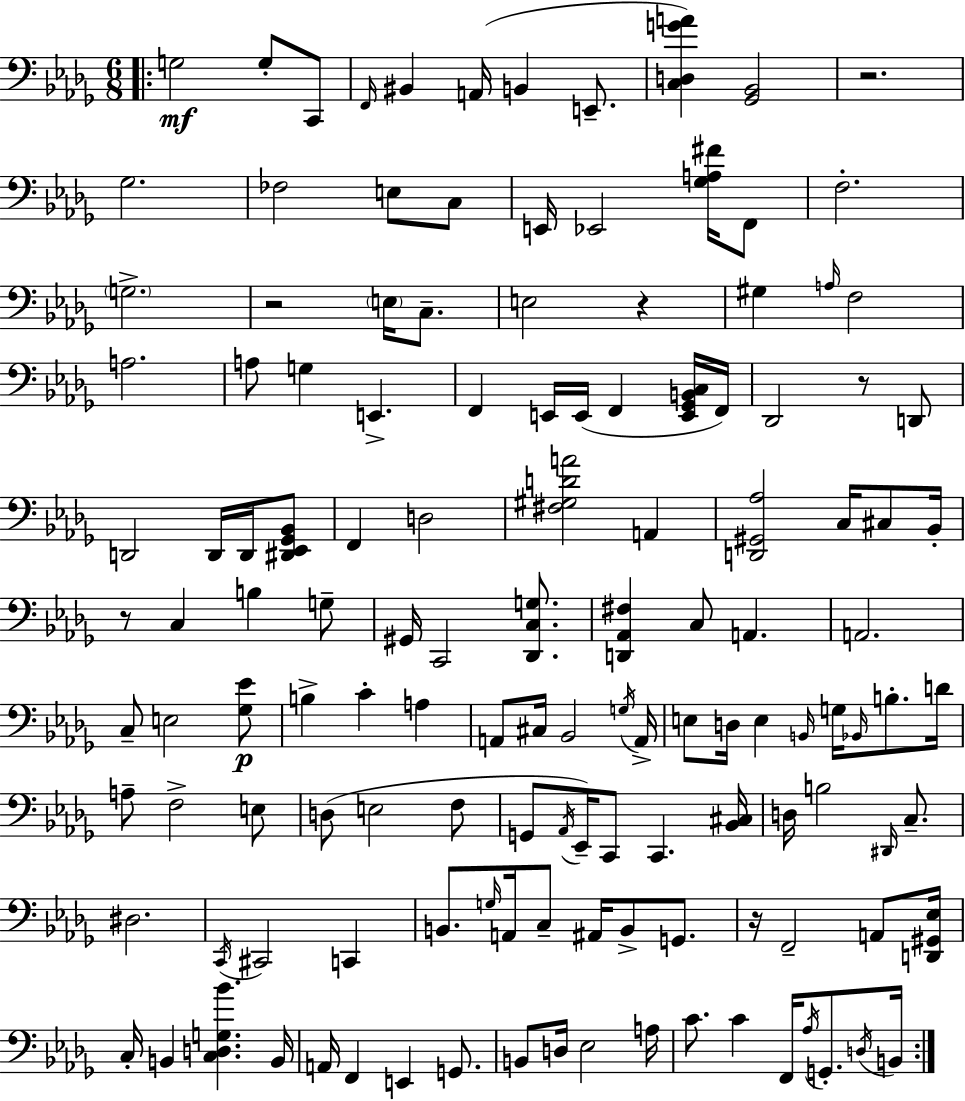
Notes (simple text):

G3/h G3/e C2/e {F2/s} B#2/q A2/s B2/q E2/e. [C3,D3,G4,A4]/q [Gb2,Bb2]/h R/h. Gb3/h. Fb3/h E3/e C3/e E2/s Eb2/h [Gb3,A3,F#4]/s F2/e F3/h. G3/h. R/h E3/s C3/e. E3/h R/q G#3/q {A3/s} F3/h A3/h. A3/e G3/q E2/q. F2/q E2/s E2/s F2/q [E2,Gb2,B2,C3]/s F2/s Db2/h R/e D2/e D2/h D2/s D2/s [D#2,Eb2,Gb2,Bb2]/e F2/q D3/h [F#3,G#3,D4,A4]/h A2/q [D2,G#2,Ab3]/h C3/s C#3/e Bb2/s R/e C3/q B3/q G3/e G#2/s C2/h [Db2,C3,G3]/e. [D2,Ab2,F#3]/q C3/e A2/q. A2/h. C3/e E3/h [Gb3,Eb4]/e B3/q C4/q A3/q A2/e C#3/s Bb2/h {G3/s} A2/s E3/e D3/s E3/q {B2/s} G3/s {Bb2/s} B3/e. D4/s A3/e F3/h E3/e D3/e E3/h F3/e G2/e {Ab2/s} Eb2/s C2/e C2/q. [Bb2,C#3]/s D3/s B3/h {D#2/s} C3/e. D#3/h. {C2/s} C#2/h C2/q B2/e. {G3/s} A2/s C3/e A#2/s B2/e G2/e. R/s F2/h A2/e [D2,G#2,Eb3]/s C3/s B2/q [C3,D3,G3,Bb4]/q. B2/s A2/s F2/q E2/q G2/e. B2/e D3/s Eb3/h A3/s C4/e. C4/q F2/s {Ab3/s} G2/e. {D3/s} B2/s